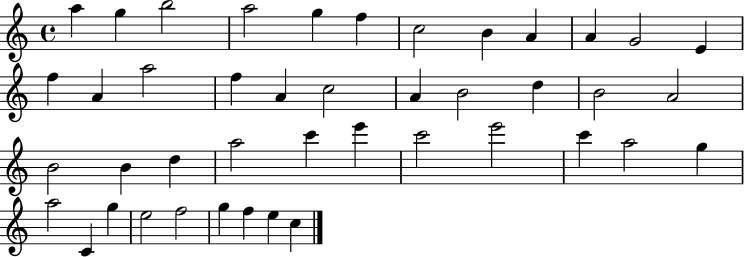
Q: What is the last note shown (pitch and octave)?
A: C5